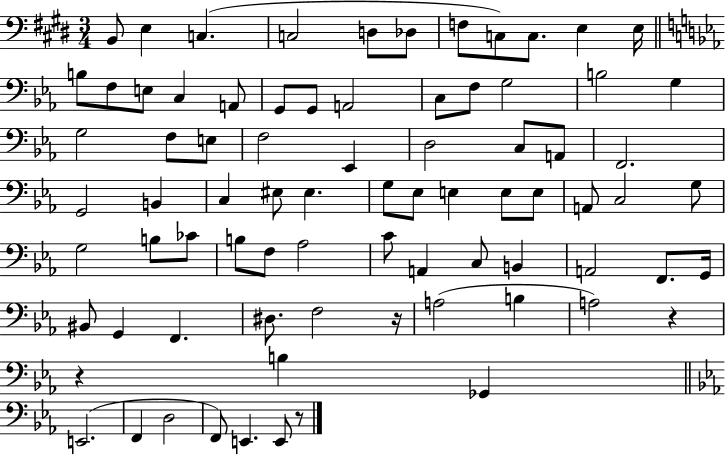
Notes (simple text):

B2/e E3/q C3/q. C3/h D3/e Db3/e F3/e C3/e C3/e. E3/q E3/s B3/e F3/e E3/e C3/q A2/e G2/e G2/e A2/h C3/e F3/e G3/h B3/h G3/q G3/h F3/e E3/e F3/h Eb2/q D3/h C3/e A2/e F2/h. G2/h B2/q C3/q E#3/e E#3/q. G3/e Eb3/e E3/q E3/e E3/e A2/e C3/h G3/e G3/h B3/e Cb4/e B3/e F3/e Ab3/h C4/e A2/q C3/e B2/q A2/h F2/e. G2/s B#2/e G2/q F2/q. D#3/e. F3/h R/s A3/h B3/q A3/h R/q R/q B3/q Gb2/q E2/h. F2/q D3/h F2/e E2/q. E2/e R/e